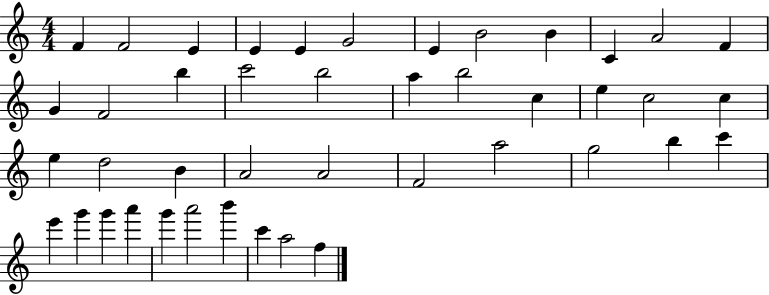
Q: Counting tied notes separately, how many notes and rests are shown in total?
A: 43